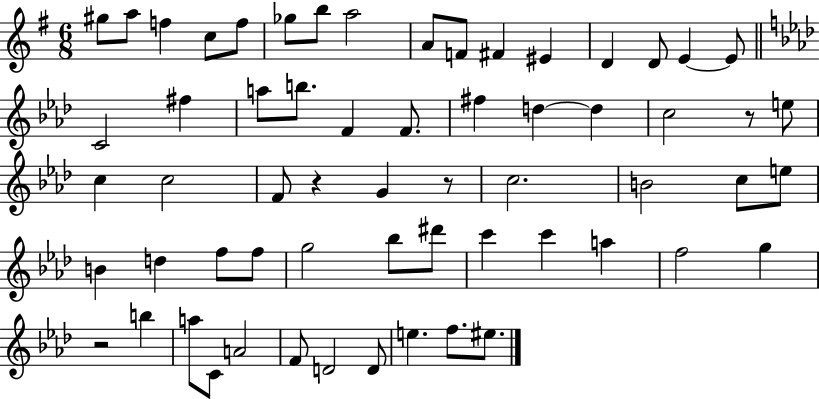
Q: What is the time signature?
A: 6/8